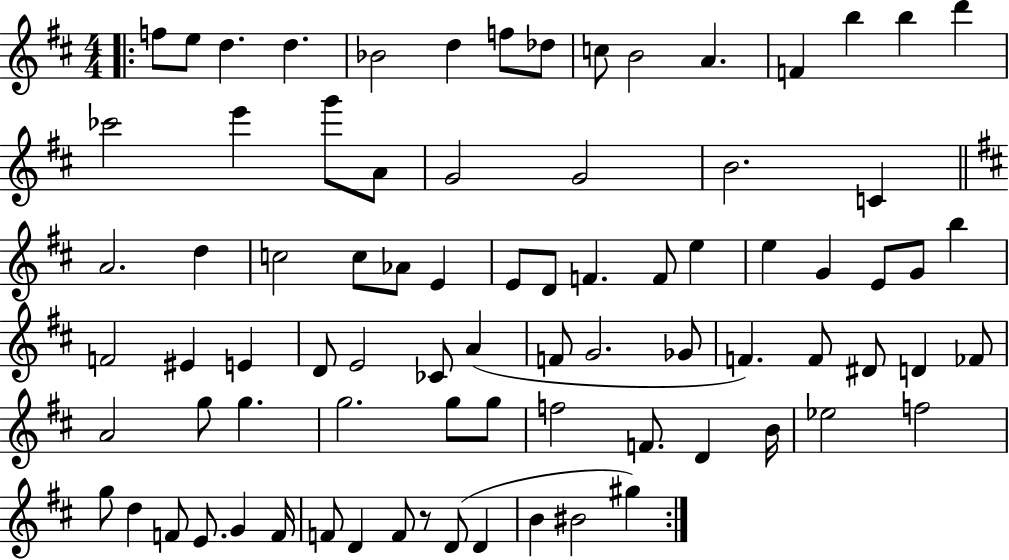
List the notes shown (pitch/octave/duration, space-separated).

F5/e E5/e D5/q. D5/q. Bb4/h D5/q F5/e Db5/e C5/e B4/h A4/q. F4/q B5/q B5/q D6/q Cb6/h E6/q G6/e A4/e G4/h G4/h B4/h. C4/q A4/h. D5/q C5/h C5/e Ab4/e E4/q E4/e D4/e F4/q. F4/e E5/q E5/q G4/q E4/e G4/e B5/q F4/h E#4/q E4/q D4/e E4/h Cb4/e A4/q F4/e G4/h. Gb4/e F4/q. F4/e D#4/e D4/q Fb4/e A4/h G5/e G5/q. G5/h. G5/e G5/e F5/h F4/e. D4/q B4/s Eb5/h F5/h G5/e D5/q F4/e E4/e. G4/q F4/s F4/e D4/q F4/e R/e D4/e D4/q B4/q B#4/h G#5/q